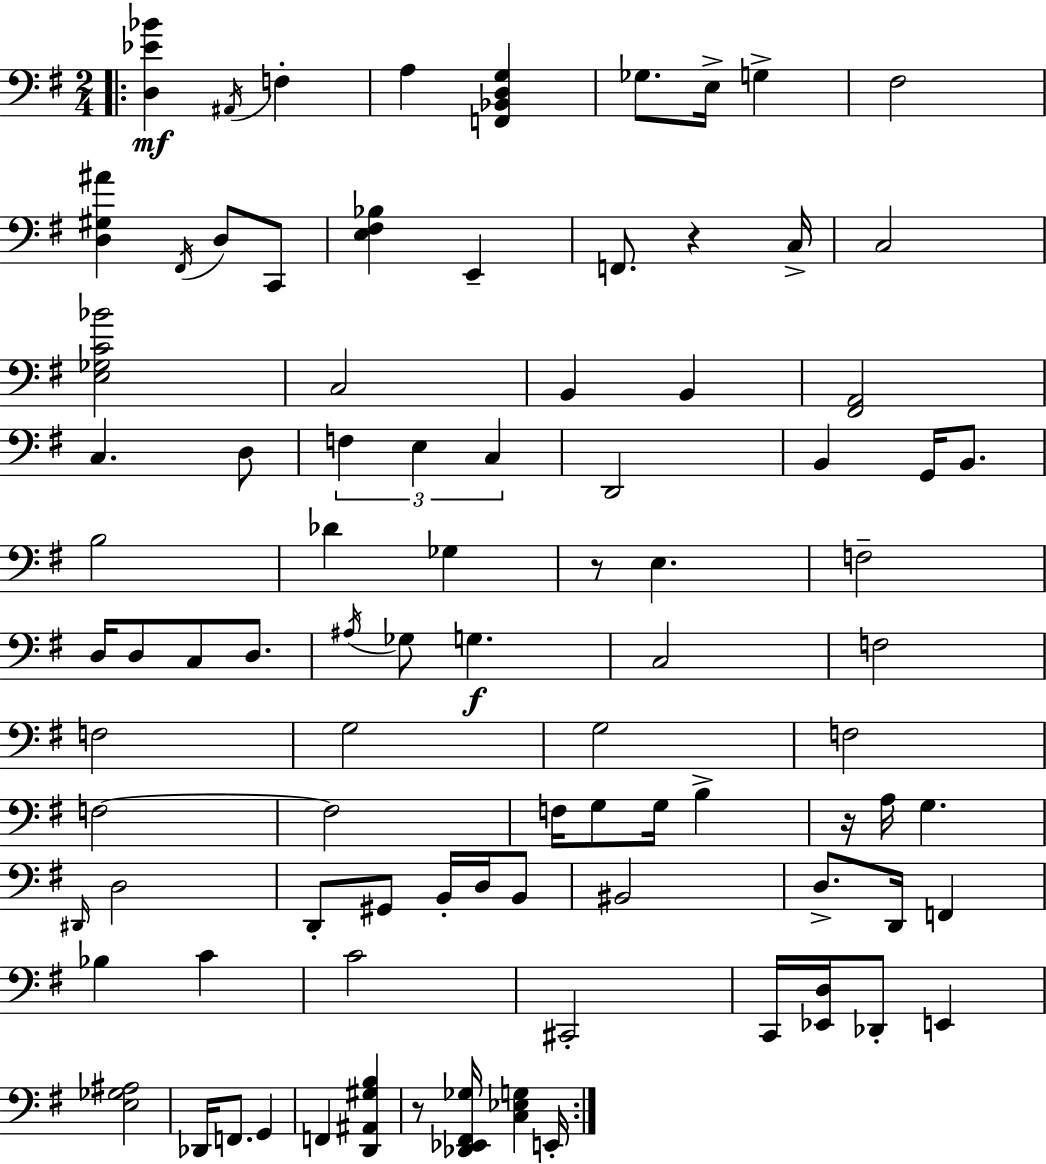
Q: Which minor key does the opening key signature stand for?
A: E minor